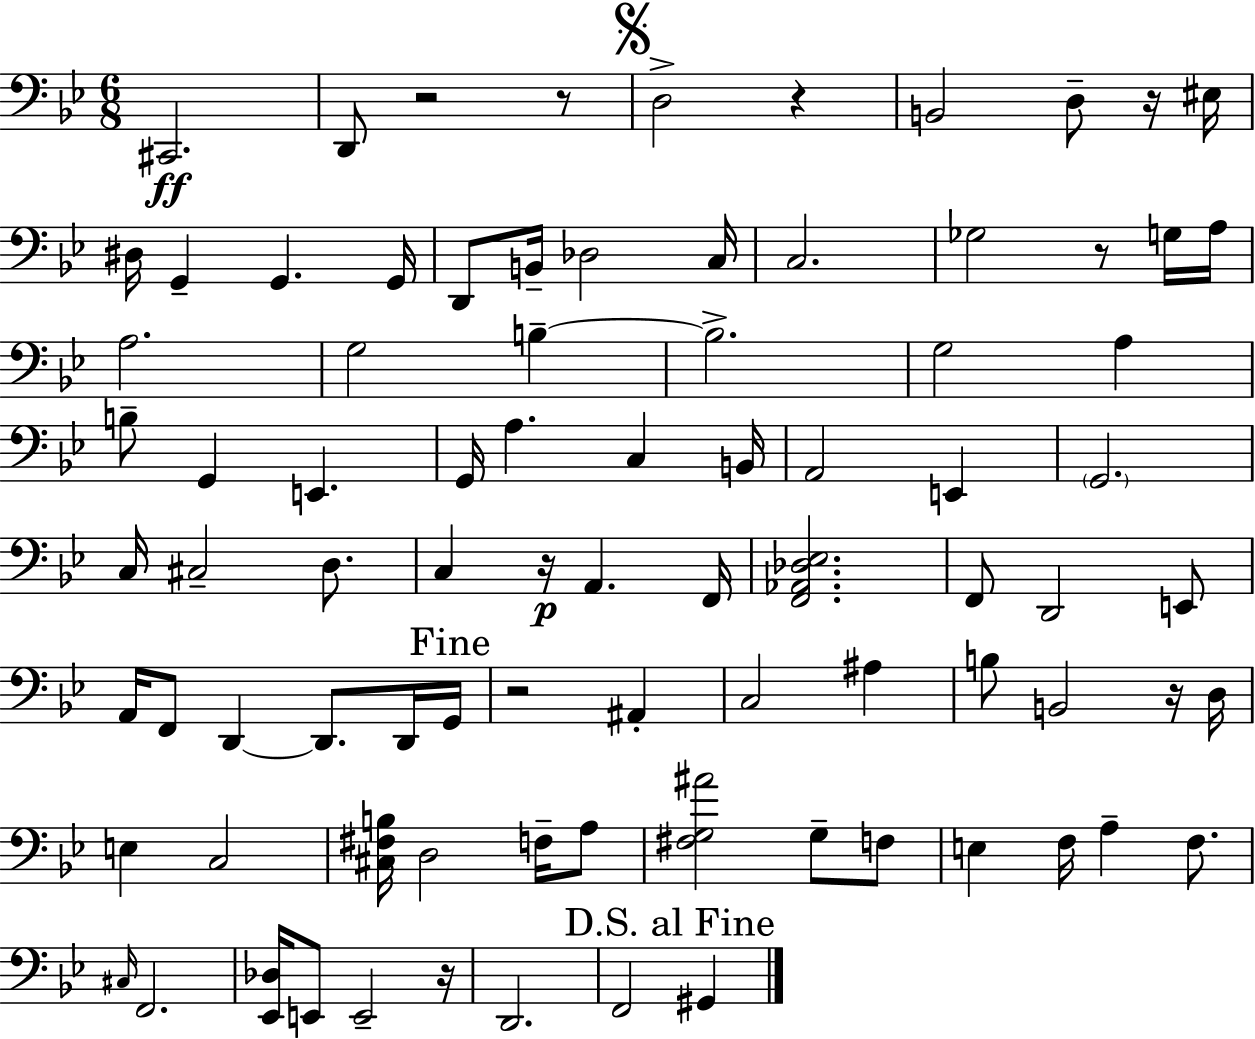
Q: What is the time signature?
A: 6/8